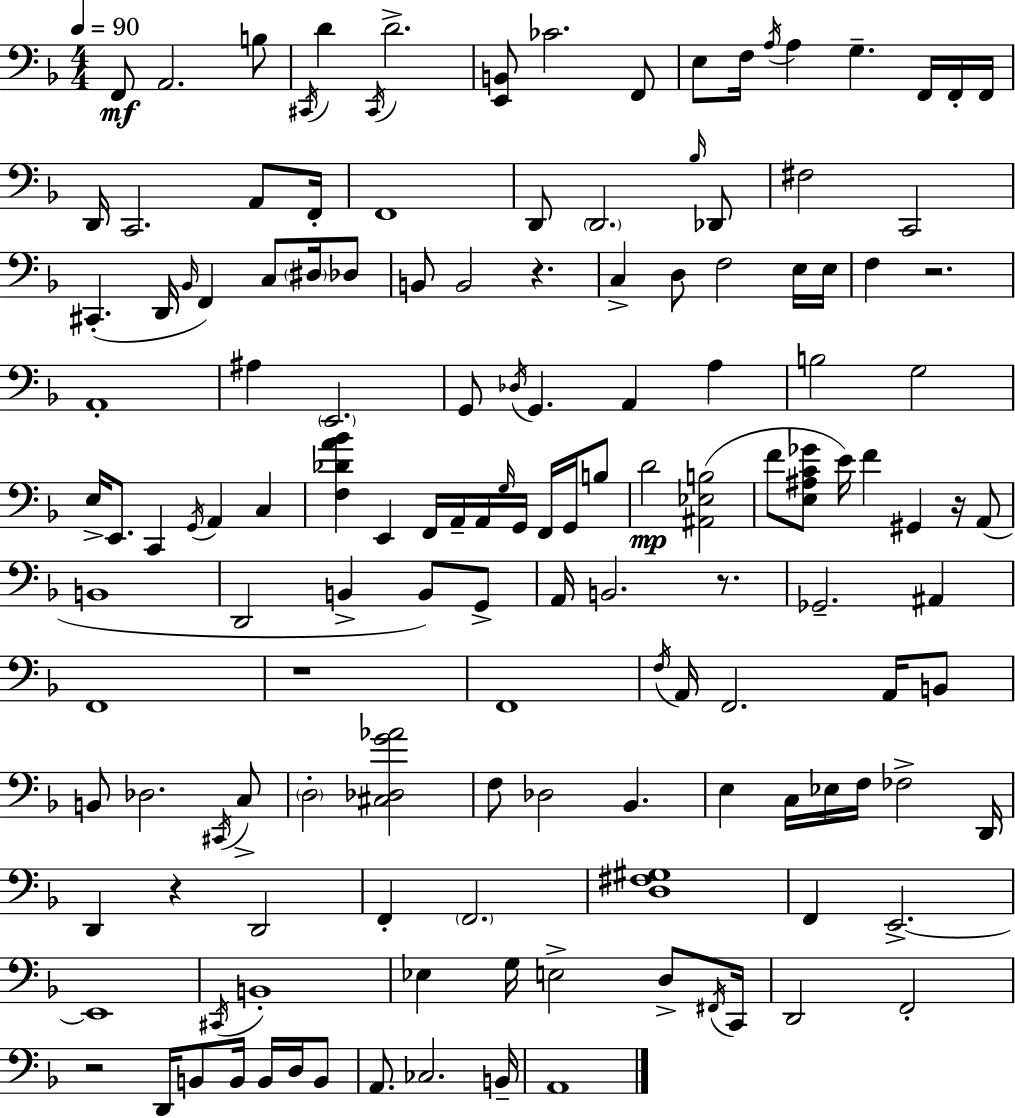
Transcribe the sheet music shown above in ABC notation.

X:1
T:
M:4/4
L:1/8
Q:1/4=90
K:F clef=bass
!mf!F,, A,,6 =B, | {/^C,,/2} D2 {/^C,,/2} !accent!D6 | [E,,=B,,] _C6 F,, | E, F,/2 {/A,/2} A,2 !tenuto!G,3 F,,/2 .F,,/2 F,,/2 |
D,,/2 C,,6 A,, .F,,/2 | F,,8 | D,, D,,6 {B,/2} _D,, | ^F,4 C,,4 |
(.^C,,3 D,,/2 {B,,/2} F,,2) =C, ^D,/2 _D, | =B,, =B,,4 z3 | !accent!C,2 D, F,4 E,/2 E,/2 | F,2 z6 |
.A,,8 | ^A,2 E,,6 | G,, {/_D,/2} G,,3 A,,2 A,2 | =B,4 G,4 |
!accent!E,/2 E,,3/2 C,,2 {/G,,/2} A,,2 C,2 | [F,_DAB]2 E,,2 F,,/2 !tenuto!A,,/2 A,,/2 {G,/2} G,,/2 F,,/2 G,,/2 =B, | !mp!D4 ([^A,,_E,=B,]4 | F [E,^A,C_G] E/2) F2 ^G,,2 z/2 (=A,, |
=B,,8 | D,,4 !accent!=B,,2 =B,,) !accent!G,, | A,,/2 =B,,6 z3/2 | !tenuto!_G,,6 ^A,,2 |
F,,8 | z8 | F,,8 | {/F,/2} A,,/2 F,,6 A,,/2 =B,, |
=B,, _D,6 {/^C,,/2} !accent!=C, | .D,4 [^C,_D,G_A]4 | F, _D,4 B,,3 | E,2 C,/2 _E,/2 F,/2 !accent!_F,4 D,,/2 |
D,,2 z2 D,,4 | .F,,2 F,,6 | [D,^F,^G,]8 | F,,2 !accent!E,,6- |
E,,8 | {/^C,,/2} .=B,,8 | _E,2 G,/2 !accent!=E,4 !accent!D, {/^F,,/2} C,,/2 | D,,4 .F,,4 |
z4 D,,/2 =B,, =B,,/2 =B,,/2 D,/2 =B,, | A,,3/2 _C,6 !tenuto!=B,,/2 | A,,8 |]